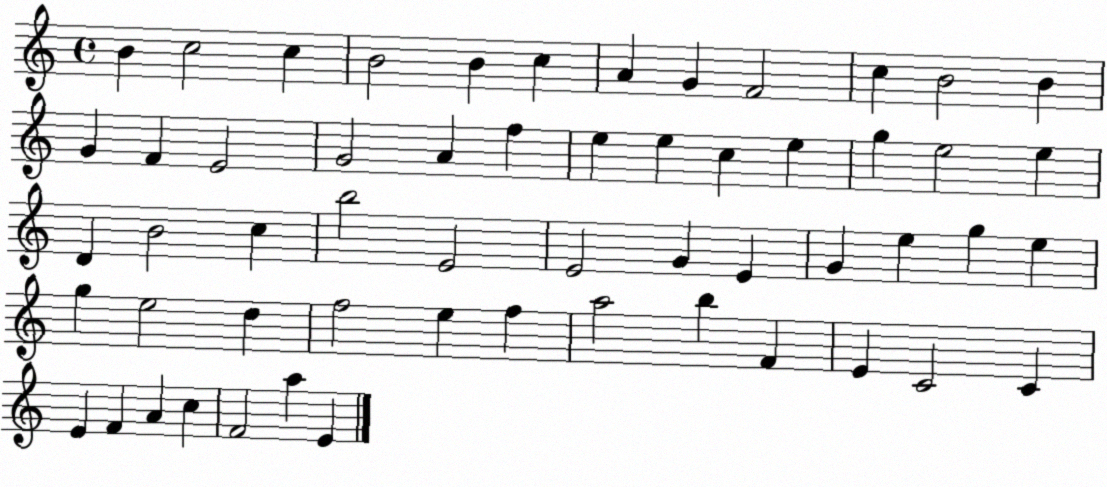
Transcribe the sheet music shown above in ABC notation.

X:1
T:
M:C
L:1/8
K:C
B2 c4 c2 | B4 B2 c2 | A2 G2 F4 | c2 B4 B2 |
G2 F2 E4 | G4 A2 f2 | e2 e2 c2 e2 | g2 e4 e2 |
D2 B4 c2 | b4 E4 | E4 G2 E2 | G2 e2 g2 e2 |
g2 e4 d2 | f4 e2 f2 | a4 b2 F2 | E2 C4 C2 |
E2 F2 A2 c2 | F4 a2 E2 |]